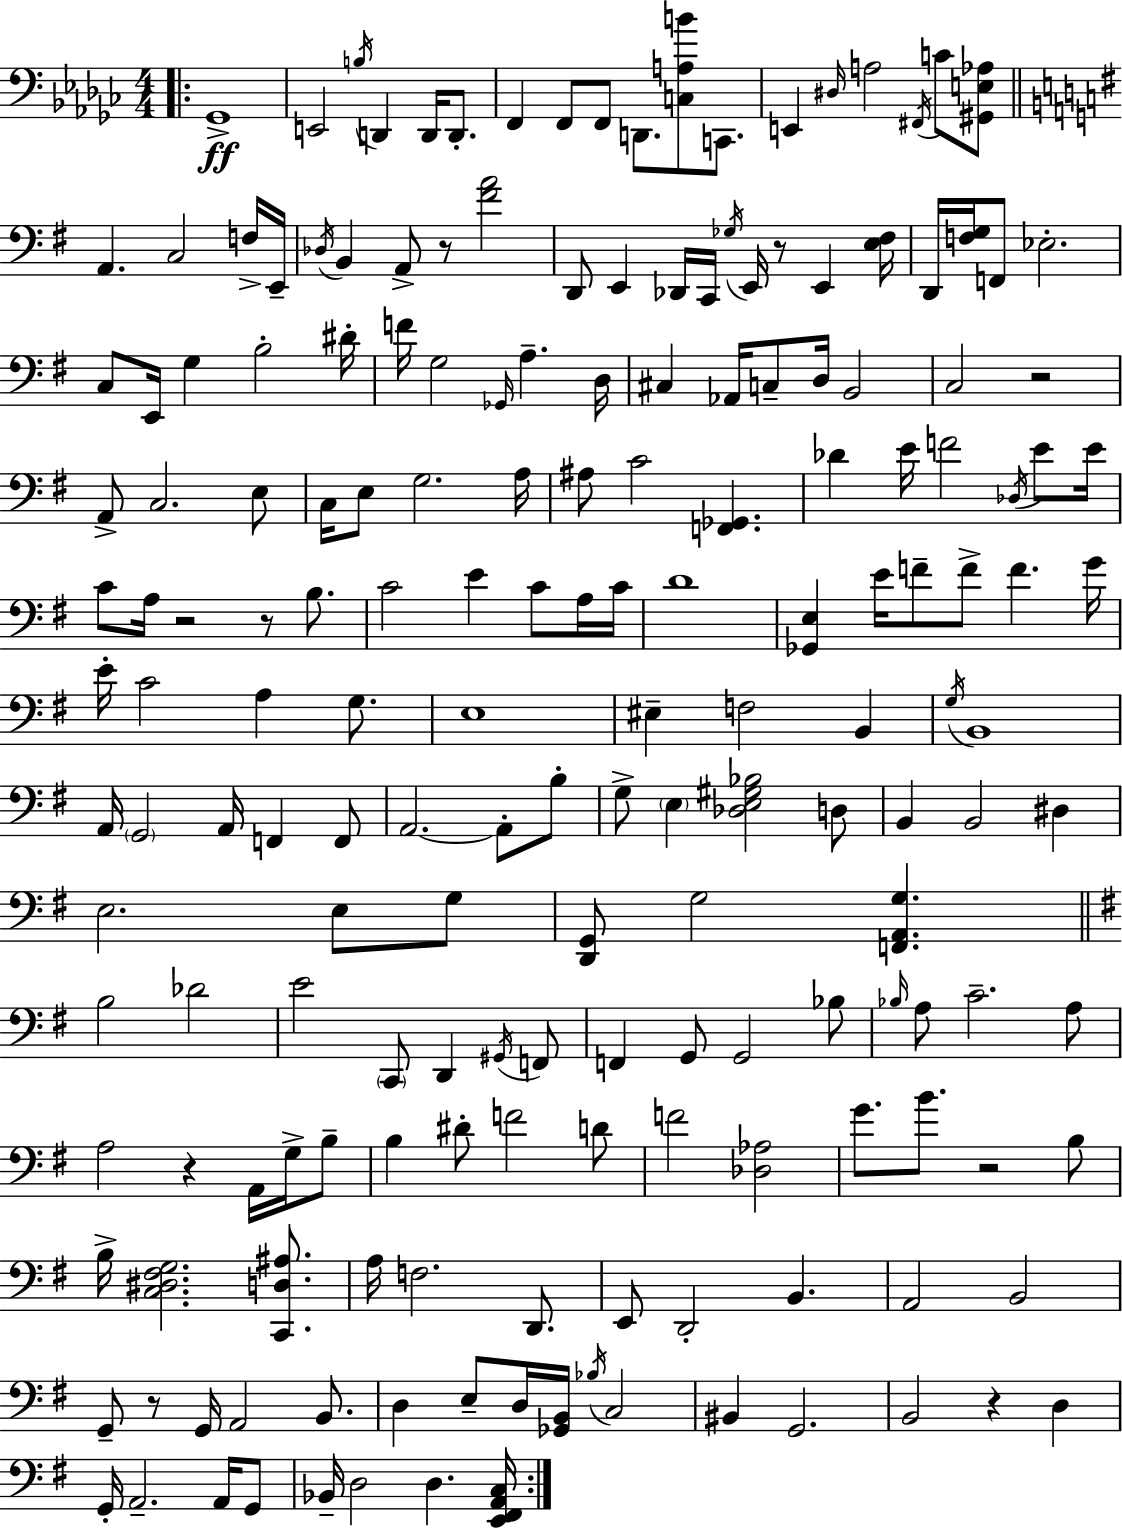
Gb2/w E2/h {B3/s} D2/q D2/s D2/e. F2/q F2/e F2/e D2/e. [C3,A3,B4]/e C2/e. E2/q {D#3/s} A3/h {F#2/s} C4/e [G#2,E3,Ab3]/e A2/q. C3/h F3/s E2/s {Db3/s} B2/q A2/e R/e [F#4,A4]/h D2/e E2/q Db2/s C2/s {Gb3/s} E2/s R/e E2/q [E3,F#3]/s D2/s [F3,G3]/s F2/e Eb3/h. C3/e E2/s G3/q B3/h D#4/s F4/s G3/h {Gb2/s} A3/q. D3/s C#3/q Ab2/s C3/e D3/s B2/h C3/h R/h A2/e C3/h. E3/e C3/s E3/e G3/h. A3/s A#3/e C4/h [F2,Gb2]/q. Db4/q E4/s F4/h {Db3/s} E4/e E4/s C4/e A3/s R/h R/e B3/e. C4/h E4/q C4/e A3/s C4/s D4/w [Gb2,E3]/q E4/s F4/e F4/e F4/q. G4/s E4/s C4/h A3/q G3/e. E3/w E#3/q F3/h B2/q {G3/s} B2/w A2/s G2/h A2/s F2/q F2/e A2/h. A2/e B3/e G3/e E3/q [Db3,E3,G#3,Bb3]/h D3/e B2/q B2/h D#3/q E3/h. E3/e G3/e [D2,G2]/e G3/h [F2,A2,G3]/q. B3/h Db4/h E4/h C2/e D2/q {G#2/s} F2/e F2/q G2/e G2/h Bb3/e {Bb3/s} A3/e C4/h. A3/e A3/h R/q A2/s G3/s B3/e B3/q D#4/e F4/h D4/e F4/h [Db3,Ab3]/h G4/e. B4/e. R/h B3/e B3/s [C3,D#3,F#3,G3]/h. [C2,D3,A#3]/e. A3/s F3/h. D2/e. E2/e D2/h B2/q. A2/h B2/h G2/e R/e G2/s A2/h B2/e. D3/q E3/e D3/s [Gb2,B2]/s {Bb3/s} C3/h B#2/q G2/h. B2/h R/q D3/q G2/s A2/h. A2/s G2/e Bb2/s D3/h D3/q. [E2,F#2,A2,C3]/s